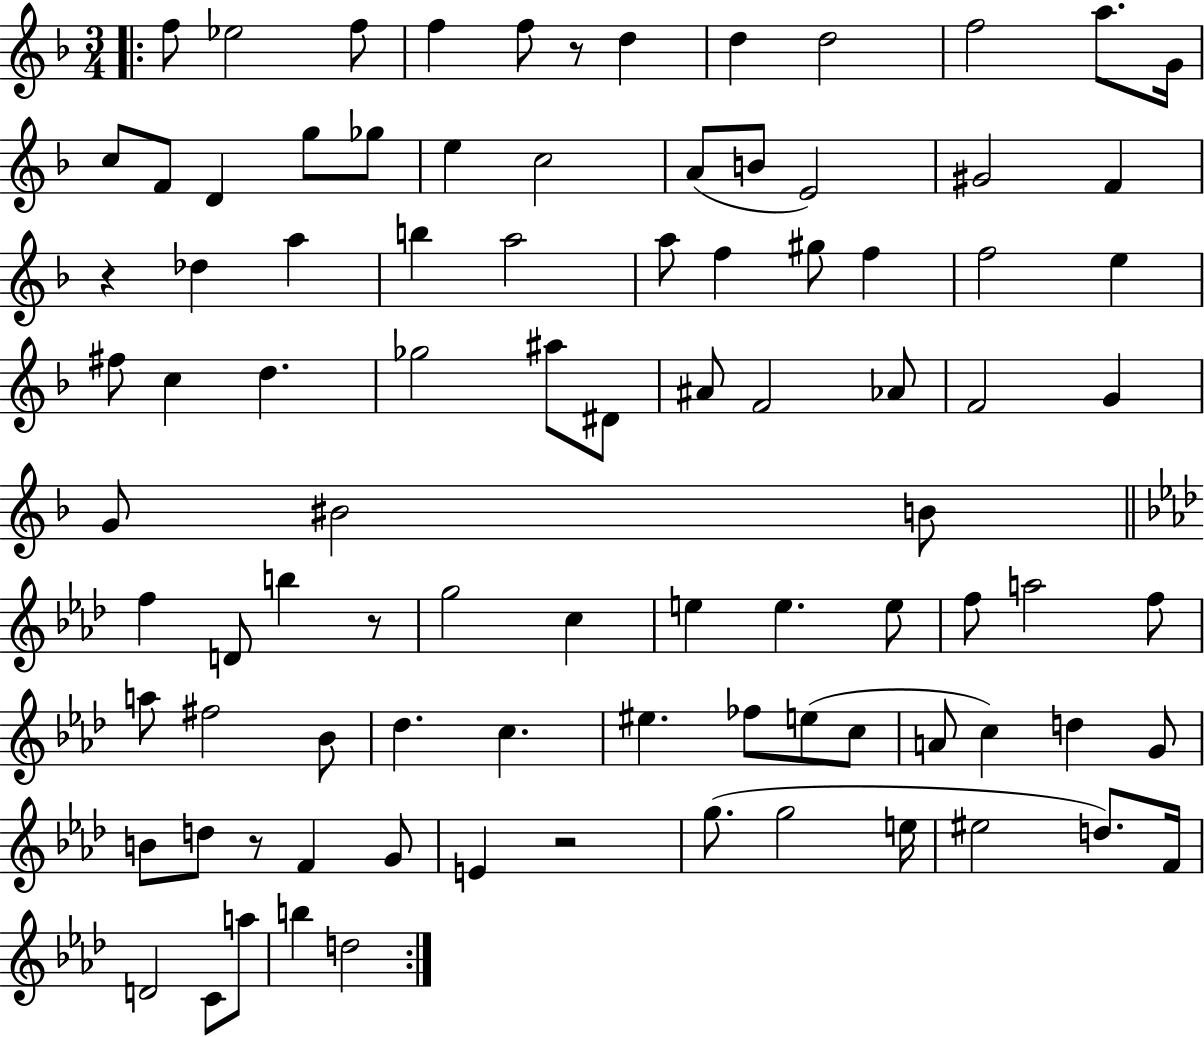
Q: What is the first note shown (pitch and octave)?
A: F5